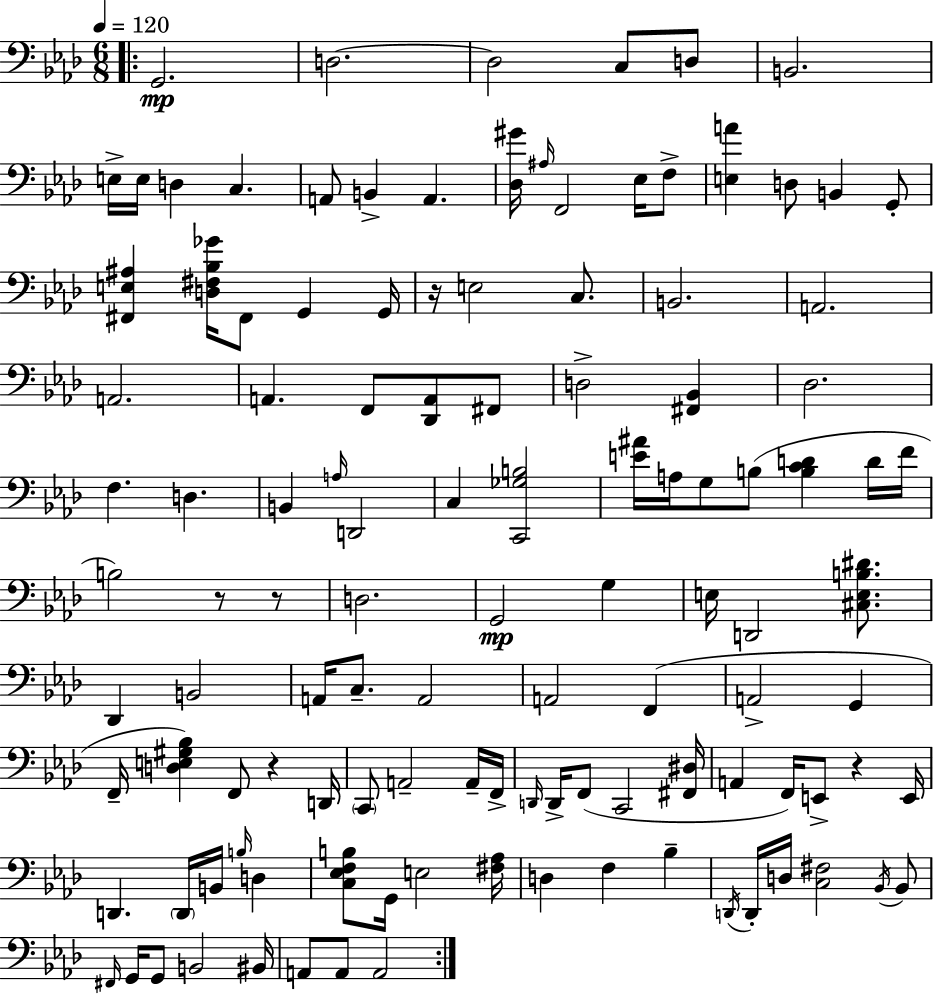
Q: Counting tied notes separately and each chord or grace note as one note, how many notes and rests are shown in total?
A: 117